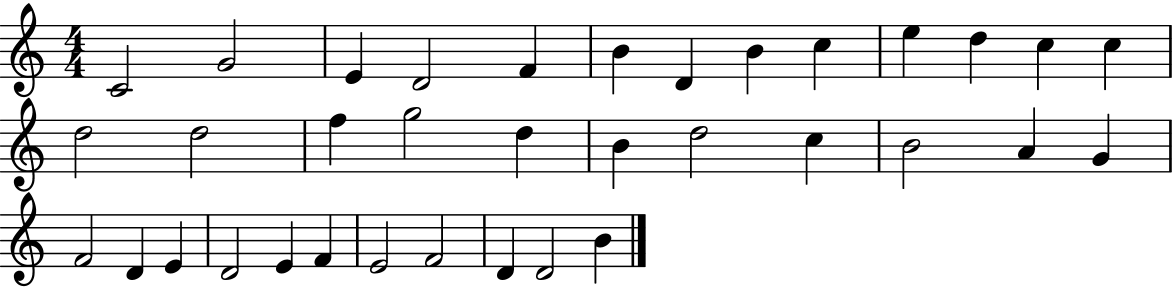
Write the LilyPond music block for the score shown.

{
  \clef treble
  \numericTimeSignature
  \time 4/4
  \key c \major
  c'2 g'2 | e'4 d'2 f'4 | b'4 d'4 b'4 c''4 | e''4 d''4 c''4 c''4 | \break d''2 d''2 | f''4 g''2 d''4 | b'4 d''2 c''4 | b'2 a'4 g'4 | \break f'2 d'4 e'4 | d'2 e'4 f'4 | e'2 f'2 | d'4 d'2 b'4 | \break \bar "|."
}